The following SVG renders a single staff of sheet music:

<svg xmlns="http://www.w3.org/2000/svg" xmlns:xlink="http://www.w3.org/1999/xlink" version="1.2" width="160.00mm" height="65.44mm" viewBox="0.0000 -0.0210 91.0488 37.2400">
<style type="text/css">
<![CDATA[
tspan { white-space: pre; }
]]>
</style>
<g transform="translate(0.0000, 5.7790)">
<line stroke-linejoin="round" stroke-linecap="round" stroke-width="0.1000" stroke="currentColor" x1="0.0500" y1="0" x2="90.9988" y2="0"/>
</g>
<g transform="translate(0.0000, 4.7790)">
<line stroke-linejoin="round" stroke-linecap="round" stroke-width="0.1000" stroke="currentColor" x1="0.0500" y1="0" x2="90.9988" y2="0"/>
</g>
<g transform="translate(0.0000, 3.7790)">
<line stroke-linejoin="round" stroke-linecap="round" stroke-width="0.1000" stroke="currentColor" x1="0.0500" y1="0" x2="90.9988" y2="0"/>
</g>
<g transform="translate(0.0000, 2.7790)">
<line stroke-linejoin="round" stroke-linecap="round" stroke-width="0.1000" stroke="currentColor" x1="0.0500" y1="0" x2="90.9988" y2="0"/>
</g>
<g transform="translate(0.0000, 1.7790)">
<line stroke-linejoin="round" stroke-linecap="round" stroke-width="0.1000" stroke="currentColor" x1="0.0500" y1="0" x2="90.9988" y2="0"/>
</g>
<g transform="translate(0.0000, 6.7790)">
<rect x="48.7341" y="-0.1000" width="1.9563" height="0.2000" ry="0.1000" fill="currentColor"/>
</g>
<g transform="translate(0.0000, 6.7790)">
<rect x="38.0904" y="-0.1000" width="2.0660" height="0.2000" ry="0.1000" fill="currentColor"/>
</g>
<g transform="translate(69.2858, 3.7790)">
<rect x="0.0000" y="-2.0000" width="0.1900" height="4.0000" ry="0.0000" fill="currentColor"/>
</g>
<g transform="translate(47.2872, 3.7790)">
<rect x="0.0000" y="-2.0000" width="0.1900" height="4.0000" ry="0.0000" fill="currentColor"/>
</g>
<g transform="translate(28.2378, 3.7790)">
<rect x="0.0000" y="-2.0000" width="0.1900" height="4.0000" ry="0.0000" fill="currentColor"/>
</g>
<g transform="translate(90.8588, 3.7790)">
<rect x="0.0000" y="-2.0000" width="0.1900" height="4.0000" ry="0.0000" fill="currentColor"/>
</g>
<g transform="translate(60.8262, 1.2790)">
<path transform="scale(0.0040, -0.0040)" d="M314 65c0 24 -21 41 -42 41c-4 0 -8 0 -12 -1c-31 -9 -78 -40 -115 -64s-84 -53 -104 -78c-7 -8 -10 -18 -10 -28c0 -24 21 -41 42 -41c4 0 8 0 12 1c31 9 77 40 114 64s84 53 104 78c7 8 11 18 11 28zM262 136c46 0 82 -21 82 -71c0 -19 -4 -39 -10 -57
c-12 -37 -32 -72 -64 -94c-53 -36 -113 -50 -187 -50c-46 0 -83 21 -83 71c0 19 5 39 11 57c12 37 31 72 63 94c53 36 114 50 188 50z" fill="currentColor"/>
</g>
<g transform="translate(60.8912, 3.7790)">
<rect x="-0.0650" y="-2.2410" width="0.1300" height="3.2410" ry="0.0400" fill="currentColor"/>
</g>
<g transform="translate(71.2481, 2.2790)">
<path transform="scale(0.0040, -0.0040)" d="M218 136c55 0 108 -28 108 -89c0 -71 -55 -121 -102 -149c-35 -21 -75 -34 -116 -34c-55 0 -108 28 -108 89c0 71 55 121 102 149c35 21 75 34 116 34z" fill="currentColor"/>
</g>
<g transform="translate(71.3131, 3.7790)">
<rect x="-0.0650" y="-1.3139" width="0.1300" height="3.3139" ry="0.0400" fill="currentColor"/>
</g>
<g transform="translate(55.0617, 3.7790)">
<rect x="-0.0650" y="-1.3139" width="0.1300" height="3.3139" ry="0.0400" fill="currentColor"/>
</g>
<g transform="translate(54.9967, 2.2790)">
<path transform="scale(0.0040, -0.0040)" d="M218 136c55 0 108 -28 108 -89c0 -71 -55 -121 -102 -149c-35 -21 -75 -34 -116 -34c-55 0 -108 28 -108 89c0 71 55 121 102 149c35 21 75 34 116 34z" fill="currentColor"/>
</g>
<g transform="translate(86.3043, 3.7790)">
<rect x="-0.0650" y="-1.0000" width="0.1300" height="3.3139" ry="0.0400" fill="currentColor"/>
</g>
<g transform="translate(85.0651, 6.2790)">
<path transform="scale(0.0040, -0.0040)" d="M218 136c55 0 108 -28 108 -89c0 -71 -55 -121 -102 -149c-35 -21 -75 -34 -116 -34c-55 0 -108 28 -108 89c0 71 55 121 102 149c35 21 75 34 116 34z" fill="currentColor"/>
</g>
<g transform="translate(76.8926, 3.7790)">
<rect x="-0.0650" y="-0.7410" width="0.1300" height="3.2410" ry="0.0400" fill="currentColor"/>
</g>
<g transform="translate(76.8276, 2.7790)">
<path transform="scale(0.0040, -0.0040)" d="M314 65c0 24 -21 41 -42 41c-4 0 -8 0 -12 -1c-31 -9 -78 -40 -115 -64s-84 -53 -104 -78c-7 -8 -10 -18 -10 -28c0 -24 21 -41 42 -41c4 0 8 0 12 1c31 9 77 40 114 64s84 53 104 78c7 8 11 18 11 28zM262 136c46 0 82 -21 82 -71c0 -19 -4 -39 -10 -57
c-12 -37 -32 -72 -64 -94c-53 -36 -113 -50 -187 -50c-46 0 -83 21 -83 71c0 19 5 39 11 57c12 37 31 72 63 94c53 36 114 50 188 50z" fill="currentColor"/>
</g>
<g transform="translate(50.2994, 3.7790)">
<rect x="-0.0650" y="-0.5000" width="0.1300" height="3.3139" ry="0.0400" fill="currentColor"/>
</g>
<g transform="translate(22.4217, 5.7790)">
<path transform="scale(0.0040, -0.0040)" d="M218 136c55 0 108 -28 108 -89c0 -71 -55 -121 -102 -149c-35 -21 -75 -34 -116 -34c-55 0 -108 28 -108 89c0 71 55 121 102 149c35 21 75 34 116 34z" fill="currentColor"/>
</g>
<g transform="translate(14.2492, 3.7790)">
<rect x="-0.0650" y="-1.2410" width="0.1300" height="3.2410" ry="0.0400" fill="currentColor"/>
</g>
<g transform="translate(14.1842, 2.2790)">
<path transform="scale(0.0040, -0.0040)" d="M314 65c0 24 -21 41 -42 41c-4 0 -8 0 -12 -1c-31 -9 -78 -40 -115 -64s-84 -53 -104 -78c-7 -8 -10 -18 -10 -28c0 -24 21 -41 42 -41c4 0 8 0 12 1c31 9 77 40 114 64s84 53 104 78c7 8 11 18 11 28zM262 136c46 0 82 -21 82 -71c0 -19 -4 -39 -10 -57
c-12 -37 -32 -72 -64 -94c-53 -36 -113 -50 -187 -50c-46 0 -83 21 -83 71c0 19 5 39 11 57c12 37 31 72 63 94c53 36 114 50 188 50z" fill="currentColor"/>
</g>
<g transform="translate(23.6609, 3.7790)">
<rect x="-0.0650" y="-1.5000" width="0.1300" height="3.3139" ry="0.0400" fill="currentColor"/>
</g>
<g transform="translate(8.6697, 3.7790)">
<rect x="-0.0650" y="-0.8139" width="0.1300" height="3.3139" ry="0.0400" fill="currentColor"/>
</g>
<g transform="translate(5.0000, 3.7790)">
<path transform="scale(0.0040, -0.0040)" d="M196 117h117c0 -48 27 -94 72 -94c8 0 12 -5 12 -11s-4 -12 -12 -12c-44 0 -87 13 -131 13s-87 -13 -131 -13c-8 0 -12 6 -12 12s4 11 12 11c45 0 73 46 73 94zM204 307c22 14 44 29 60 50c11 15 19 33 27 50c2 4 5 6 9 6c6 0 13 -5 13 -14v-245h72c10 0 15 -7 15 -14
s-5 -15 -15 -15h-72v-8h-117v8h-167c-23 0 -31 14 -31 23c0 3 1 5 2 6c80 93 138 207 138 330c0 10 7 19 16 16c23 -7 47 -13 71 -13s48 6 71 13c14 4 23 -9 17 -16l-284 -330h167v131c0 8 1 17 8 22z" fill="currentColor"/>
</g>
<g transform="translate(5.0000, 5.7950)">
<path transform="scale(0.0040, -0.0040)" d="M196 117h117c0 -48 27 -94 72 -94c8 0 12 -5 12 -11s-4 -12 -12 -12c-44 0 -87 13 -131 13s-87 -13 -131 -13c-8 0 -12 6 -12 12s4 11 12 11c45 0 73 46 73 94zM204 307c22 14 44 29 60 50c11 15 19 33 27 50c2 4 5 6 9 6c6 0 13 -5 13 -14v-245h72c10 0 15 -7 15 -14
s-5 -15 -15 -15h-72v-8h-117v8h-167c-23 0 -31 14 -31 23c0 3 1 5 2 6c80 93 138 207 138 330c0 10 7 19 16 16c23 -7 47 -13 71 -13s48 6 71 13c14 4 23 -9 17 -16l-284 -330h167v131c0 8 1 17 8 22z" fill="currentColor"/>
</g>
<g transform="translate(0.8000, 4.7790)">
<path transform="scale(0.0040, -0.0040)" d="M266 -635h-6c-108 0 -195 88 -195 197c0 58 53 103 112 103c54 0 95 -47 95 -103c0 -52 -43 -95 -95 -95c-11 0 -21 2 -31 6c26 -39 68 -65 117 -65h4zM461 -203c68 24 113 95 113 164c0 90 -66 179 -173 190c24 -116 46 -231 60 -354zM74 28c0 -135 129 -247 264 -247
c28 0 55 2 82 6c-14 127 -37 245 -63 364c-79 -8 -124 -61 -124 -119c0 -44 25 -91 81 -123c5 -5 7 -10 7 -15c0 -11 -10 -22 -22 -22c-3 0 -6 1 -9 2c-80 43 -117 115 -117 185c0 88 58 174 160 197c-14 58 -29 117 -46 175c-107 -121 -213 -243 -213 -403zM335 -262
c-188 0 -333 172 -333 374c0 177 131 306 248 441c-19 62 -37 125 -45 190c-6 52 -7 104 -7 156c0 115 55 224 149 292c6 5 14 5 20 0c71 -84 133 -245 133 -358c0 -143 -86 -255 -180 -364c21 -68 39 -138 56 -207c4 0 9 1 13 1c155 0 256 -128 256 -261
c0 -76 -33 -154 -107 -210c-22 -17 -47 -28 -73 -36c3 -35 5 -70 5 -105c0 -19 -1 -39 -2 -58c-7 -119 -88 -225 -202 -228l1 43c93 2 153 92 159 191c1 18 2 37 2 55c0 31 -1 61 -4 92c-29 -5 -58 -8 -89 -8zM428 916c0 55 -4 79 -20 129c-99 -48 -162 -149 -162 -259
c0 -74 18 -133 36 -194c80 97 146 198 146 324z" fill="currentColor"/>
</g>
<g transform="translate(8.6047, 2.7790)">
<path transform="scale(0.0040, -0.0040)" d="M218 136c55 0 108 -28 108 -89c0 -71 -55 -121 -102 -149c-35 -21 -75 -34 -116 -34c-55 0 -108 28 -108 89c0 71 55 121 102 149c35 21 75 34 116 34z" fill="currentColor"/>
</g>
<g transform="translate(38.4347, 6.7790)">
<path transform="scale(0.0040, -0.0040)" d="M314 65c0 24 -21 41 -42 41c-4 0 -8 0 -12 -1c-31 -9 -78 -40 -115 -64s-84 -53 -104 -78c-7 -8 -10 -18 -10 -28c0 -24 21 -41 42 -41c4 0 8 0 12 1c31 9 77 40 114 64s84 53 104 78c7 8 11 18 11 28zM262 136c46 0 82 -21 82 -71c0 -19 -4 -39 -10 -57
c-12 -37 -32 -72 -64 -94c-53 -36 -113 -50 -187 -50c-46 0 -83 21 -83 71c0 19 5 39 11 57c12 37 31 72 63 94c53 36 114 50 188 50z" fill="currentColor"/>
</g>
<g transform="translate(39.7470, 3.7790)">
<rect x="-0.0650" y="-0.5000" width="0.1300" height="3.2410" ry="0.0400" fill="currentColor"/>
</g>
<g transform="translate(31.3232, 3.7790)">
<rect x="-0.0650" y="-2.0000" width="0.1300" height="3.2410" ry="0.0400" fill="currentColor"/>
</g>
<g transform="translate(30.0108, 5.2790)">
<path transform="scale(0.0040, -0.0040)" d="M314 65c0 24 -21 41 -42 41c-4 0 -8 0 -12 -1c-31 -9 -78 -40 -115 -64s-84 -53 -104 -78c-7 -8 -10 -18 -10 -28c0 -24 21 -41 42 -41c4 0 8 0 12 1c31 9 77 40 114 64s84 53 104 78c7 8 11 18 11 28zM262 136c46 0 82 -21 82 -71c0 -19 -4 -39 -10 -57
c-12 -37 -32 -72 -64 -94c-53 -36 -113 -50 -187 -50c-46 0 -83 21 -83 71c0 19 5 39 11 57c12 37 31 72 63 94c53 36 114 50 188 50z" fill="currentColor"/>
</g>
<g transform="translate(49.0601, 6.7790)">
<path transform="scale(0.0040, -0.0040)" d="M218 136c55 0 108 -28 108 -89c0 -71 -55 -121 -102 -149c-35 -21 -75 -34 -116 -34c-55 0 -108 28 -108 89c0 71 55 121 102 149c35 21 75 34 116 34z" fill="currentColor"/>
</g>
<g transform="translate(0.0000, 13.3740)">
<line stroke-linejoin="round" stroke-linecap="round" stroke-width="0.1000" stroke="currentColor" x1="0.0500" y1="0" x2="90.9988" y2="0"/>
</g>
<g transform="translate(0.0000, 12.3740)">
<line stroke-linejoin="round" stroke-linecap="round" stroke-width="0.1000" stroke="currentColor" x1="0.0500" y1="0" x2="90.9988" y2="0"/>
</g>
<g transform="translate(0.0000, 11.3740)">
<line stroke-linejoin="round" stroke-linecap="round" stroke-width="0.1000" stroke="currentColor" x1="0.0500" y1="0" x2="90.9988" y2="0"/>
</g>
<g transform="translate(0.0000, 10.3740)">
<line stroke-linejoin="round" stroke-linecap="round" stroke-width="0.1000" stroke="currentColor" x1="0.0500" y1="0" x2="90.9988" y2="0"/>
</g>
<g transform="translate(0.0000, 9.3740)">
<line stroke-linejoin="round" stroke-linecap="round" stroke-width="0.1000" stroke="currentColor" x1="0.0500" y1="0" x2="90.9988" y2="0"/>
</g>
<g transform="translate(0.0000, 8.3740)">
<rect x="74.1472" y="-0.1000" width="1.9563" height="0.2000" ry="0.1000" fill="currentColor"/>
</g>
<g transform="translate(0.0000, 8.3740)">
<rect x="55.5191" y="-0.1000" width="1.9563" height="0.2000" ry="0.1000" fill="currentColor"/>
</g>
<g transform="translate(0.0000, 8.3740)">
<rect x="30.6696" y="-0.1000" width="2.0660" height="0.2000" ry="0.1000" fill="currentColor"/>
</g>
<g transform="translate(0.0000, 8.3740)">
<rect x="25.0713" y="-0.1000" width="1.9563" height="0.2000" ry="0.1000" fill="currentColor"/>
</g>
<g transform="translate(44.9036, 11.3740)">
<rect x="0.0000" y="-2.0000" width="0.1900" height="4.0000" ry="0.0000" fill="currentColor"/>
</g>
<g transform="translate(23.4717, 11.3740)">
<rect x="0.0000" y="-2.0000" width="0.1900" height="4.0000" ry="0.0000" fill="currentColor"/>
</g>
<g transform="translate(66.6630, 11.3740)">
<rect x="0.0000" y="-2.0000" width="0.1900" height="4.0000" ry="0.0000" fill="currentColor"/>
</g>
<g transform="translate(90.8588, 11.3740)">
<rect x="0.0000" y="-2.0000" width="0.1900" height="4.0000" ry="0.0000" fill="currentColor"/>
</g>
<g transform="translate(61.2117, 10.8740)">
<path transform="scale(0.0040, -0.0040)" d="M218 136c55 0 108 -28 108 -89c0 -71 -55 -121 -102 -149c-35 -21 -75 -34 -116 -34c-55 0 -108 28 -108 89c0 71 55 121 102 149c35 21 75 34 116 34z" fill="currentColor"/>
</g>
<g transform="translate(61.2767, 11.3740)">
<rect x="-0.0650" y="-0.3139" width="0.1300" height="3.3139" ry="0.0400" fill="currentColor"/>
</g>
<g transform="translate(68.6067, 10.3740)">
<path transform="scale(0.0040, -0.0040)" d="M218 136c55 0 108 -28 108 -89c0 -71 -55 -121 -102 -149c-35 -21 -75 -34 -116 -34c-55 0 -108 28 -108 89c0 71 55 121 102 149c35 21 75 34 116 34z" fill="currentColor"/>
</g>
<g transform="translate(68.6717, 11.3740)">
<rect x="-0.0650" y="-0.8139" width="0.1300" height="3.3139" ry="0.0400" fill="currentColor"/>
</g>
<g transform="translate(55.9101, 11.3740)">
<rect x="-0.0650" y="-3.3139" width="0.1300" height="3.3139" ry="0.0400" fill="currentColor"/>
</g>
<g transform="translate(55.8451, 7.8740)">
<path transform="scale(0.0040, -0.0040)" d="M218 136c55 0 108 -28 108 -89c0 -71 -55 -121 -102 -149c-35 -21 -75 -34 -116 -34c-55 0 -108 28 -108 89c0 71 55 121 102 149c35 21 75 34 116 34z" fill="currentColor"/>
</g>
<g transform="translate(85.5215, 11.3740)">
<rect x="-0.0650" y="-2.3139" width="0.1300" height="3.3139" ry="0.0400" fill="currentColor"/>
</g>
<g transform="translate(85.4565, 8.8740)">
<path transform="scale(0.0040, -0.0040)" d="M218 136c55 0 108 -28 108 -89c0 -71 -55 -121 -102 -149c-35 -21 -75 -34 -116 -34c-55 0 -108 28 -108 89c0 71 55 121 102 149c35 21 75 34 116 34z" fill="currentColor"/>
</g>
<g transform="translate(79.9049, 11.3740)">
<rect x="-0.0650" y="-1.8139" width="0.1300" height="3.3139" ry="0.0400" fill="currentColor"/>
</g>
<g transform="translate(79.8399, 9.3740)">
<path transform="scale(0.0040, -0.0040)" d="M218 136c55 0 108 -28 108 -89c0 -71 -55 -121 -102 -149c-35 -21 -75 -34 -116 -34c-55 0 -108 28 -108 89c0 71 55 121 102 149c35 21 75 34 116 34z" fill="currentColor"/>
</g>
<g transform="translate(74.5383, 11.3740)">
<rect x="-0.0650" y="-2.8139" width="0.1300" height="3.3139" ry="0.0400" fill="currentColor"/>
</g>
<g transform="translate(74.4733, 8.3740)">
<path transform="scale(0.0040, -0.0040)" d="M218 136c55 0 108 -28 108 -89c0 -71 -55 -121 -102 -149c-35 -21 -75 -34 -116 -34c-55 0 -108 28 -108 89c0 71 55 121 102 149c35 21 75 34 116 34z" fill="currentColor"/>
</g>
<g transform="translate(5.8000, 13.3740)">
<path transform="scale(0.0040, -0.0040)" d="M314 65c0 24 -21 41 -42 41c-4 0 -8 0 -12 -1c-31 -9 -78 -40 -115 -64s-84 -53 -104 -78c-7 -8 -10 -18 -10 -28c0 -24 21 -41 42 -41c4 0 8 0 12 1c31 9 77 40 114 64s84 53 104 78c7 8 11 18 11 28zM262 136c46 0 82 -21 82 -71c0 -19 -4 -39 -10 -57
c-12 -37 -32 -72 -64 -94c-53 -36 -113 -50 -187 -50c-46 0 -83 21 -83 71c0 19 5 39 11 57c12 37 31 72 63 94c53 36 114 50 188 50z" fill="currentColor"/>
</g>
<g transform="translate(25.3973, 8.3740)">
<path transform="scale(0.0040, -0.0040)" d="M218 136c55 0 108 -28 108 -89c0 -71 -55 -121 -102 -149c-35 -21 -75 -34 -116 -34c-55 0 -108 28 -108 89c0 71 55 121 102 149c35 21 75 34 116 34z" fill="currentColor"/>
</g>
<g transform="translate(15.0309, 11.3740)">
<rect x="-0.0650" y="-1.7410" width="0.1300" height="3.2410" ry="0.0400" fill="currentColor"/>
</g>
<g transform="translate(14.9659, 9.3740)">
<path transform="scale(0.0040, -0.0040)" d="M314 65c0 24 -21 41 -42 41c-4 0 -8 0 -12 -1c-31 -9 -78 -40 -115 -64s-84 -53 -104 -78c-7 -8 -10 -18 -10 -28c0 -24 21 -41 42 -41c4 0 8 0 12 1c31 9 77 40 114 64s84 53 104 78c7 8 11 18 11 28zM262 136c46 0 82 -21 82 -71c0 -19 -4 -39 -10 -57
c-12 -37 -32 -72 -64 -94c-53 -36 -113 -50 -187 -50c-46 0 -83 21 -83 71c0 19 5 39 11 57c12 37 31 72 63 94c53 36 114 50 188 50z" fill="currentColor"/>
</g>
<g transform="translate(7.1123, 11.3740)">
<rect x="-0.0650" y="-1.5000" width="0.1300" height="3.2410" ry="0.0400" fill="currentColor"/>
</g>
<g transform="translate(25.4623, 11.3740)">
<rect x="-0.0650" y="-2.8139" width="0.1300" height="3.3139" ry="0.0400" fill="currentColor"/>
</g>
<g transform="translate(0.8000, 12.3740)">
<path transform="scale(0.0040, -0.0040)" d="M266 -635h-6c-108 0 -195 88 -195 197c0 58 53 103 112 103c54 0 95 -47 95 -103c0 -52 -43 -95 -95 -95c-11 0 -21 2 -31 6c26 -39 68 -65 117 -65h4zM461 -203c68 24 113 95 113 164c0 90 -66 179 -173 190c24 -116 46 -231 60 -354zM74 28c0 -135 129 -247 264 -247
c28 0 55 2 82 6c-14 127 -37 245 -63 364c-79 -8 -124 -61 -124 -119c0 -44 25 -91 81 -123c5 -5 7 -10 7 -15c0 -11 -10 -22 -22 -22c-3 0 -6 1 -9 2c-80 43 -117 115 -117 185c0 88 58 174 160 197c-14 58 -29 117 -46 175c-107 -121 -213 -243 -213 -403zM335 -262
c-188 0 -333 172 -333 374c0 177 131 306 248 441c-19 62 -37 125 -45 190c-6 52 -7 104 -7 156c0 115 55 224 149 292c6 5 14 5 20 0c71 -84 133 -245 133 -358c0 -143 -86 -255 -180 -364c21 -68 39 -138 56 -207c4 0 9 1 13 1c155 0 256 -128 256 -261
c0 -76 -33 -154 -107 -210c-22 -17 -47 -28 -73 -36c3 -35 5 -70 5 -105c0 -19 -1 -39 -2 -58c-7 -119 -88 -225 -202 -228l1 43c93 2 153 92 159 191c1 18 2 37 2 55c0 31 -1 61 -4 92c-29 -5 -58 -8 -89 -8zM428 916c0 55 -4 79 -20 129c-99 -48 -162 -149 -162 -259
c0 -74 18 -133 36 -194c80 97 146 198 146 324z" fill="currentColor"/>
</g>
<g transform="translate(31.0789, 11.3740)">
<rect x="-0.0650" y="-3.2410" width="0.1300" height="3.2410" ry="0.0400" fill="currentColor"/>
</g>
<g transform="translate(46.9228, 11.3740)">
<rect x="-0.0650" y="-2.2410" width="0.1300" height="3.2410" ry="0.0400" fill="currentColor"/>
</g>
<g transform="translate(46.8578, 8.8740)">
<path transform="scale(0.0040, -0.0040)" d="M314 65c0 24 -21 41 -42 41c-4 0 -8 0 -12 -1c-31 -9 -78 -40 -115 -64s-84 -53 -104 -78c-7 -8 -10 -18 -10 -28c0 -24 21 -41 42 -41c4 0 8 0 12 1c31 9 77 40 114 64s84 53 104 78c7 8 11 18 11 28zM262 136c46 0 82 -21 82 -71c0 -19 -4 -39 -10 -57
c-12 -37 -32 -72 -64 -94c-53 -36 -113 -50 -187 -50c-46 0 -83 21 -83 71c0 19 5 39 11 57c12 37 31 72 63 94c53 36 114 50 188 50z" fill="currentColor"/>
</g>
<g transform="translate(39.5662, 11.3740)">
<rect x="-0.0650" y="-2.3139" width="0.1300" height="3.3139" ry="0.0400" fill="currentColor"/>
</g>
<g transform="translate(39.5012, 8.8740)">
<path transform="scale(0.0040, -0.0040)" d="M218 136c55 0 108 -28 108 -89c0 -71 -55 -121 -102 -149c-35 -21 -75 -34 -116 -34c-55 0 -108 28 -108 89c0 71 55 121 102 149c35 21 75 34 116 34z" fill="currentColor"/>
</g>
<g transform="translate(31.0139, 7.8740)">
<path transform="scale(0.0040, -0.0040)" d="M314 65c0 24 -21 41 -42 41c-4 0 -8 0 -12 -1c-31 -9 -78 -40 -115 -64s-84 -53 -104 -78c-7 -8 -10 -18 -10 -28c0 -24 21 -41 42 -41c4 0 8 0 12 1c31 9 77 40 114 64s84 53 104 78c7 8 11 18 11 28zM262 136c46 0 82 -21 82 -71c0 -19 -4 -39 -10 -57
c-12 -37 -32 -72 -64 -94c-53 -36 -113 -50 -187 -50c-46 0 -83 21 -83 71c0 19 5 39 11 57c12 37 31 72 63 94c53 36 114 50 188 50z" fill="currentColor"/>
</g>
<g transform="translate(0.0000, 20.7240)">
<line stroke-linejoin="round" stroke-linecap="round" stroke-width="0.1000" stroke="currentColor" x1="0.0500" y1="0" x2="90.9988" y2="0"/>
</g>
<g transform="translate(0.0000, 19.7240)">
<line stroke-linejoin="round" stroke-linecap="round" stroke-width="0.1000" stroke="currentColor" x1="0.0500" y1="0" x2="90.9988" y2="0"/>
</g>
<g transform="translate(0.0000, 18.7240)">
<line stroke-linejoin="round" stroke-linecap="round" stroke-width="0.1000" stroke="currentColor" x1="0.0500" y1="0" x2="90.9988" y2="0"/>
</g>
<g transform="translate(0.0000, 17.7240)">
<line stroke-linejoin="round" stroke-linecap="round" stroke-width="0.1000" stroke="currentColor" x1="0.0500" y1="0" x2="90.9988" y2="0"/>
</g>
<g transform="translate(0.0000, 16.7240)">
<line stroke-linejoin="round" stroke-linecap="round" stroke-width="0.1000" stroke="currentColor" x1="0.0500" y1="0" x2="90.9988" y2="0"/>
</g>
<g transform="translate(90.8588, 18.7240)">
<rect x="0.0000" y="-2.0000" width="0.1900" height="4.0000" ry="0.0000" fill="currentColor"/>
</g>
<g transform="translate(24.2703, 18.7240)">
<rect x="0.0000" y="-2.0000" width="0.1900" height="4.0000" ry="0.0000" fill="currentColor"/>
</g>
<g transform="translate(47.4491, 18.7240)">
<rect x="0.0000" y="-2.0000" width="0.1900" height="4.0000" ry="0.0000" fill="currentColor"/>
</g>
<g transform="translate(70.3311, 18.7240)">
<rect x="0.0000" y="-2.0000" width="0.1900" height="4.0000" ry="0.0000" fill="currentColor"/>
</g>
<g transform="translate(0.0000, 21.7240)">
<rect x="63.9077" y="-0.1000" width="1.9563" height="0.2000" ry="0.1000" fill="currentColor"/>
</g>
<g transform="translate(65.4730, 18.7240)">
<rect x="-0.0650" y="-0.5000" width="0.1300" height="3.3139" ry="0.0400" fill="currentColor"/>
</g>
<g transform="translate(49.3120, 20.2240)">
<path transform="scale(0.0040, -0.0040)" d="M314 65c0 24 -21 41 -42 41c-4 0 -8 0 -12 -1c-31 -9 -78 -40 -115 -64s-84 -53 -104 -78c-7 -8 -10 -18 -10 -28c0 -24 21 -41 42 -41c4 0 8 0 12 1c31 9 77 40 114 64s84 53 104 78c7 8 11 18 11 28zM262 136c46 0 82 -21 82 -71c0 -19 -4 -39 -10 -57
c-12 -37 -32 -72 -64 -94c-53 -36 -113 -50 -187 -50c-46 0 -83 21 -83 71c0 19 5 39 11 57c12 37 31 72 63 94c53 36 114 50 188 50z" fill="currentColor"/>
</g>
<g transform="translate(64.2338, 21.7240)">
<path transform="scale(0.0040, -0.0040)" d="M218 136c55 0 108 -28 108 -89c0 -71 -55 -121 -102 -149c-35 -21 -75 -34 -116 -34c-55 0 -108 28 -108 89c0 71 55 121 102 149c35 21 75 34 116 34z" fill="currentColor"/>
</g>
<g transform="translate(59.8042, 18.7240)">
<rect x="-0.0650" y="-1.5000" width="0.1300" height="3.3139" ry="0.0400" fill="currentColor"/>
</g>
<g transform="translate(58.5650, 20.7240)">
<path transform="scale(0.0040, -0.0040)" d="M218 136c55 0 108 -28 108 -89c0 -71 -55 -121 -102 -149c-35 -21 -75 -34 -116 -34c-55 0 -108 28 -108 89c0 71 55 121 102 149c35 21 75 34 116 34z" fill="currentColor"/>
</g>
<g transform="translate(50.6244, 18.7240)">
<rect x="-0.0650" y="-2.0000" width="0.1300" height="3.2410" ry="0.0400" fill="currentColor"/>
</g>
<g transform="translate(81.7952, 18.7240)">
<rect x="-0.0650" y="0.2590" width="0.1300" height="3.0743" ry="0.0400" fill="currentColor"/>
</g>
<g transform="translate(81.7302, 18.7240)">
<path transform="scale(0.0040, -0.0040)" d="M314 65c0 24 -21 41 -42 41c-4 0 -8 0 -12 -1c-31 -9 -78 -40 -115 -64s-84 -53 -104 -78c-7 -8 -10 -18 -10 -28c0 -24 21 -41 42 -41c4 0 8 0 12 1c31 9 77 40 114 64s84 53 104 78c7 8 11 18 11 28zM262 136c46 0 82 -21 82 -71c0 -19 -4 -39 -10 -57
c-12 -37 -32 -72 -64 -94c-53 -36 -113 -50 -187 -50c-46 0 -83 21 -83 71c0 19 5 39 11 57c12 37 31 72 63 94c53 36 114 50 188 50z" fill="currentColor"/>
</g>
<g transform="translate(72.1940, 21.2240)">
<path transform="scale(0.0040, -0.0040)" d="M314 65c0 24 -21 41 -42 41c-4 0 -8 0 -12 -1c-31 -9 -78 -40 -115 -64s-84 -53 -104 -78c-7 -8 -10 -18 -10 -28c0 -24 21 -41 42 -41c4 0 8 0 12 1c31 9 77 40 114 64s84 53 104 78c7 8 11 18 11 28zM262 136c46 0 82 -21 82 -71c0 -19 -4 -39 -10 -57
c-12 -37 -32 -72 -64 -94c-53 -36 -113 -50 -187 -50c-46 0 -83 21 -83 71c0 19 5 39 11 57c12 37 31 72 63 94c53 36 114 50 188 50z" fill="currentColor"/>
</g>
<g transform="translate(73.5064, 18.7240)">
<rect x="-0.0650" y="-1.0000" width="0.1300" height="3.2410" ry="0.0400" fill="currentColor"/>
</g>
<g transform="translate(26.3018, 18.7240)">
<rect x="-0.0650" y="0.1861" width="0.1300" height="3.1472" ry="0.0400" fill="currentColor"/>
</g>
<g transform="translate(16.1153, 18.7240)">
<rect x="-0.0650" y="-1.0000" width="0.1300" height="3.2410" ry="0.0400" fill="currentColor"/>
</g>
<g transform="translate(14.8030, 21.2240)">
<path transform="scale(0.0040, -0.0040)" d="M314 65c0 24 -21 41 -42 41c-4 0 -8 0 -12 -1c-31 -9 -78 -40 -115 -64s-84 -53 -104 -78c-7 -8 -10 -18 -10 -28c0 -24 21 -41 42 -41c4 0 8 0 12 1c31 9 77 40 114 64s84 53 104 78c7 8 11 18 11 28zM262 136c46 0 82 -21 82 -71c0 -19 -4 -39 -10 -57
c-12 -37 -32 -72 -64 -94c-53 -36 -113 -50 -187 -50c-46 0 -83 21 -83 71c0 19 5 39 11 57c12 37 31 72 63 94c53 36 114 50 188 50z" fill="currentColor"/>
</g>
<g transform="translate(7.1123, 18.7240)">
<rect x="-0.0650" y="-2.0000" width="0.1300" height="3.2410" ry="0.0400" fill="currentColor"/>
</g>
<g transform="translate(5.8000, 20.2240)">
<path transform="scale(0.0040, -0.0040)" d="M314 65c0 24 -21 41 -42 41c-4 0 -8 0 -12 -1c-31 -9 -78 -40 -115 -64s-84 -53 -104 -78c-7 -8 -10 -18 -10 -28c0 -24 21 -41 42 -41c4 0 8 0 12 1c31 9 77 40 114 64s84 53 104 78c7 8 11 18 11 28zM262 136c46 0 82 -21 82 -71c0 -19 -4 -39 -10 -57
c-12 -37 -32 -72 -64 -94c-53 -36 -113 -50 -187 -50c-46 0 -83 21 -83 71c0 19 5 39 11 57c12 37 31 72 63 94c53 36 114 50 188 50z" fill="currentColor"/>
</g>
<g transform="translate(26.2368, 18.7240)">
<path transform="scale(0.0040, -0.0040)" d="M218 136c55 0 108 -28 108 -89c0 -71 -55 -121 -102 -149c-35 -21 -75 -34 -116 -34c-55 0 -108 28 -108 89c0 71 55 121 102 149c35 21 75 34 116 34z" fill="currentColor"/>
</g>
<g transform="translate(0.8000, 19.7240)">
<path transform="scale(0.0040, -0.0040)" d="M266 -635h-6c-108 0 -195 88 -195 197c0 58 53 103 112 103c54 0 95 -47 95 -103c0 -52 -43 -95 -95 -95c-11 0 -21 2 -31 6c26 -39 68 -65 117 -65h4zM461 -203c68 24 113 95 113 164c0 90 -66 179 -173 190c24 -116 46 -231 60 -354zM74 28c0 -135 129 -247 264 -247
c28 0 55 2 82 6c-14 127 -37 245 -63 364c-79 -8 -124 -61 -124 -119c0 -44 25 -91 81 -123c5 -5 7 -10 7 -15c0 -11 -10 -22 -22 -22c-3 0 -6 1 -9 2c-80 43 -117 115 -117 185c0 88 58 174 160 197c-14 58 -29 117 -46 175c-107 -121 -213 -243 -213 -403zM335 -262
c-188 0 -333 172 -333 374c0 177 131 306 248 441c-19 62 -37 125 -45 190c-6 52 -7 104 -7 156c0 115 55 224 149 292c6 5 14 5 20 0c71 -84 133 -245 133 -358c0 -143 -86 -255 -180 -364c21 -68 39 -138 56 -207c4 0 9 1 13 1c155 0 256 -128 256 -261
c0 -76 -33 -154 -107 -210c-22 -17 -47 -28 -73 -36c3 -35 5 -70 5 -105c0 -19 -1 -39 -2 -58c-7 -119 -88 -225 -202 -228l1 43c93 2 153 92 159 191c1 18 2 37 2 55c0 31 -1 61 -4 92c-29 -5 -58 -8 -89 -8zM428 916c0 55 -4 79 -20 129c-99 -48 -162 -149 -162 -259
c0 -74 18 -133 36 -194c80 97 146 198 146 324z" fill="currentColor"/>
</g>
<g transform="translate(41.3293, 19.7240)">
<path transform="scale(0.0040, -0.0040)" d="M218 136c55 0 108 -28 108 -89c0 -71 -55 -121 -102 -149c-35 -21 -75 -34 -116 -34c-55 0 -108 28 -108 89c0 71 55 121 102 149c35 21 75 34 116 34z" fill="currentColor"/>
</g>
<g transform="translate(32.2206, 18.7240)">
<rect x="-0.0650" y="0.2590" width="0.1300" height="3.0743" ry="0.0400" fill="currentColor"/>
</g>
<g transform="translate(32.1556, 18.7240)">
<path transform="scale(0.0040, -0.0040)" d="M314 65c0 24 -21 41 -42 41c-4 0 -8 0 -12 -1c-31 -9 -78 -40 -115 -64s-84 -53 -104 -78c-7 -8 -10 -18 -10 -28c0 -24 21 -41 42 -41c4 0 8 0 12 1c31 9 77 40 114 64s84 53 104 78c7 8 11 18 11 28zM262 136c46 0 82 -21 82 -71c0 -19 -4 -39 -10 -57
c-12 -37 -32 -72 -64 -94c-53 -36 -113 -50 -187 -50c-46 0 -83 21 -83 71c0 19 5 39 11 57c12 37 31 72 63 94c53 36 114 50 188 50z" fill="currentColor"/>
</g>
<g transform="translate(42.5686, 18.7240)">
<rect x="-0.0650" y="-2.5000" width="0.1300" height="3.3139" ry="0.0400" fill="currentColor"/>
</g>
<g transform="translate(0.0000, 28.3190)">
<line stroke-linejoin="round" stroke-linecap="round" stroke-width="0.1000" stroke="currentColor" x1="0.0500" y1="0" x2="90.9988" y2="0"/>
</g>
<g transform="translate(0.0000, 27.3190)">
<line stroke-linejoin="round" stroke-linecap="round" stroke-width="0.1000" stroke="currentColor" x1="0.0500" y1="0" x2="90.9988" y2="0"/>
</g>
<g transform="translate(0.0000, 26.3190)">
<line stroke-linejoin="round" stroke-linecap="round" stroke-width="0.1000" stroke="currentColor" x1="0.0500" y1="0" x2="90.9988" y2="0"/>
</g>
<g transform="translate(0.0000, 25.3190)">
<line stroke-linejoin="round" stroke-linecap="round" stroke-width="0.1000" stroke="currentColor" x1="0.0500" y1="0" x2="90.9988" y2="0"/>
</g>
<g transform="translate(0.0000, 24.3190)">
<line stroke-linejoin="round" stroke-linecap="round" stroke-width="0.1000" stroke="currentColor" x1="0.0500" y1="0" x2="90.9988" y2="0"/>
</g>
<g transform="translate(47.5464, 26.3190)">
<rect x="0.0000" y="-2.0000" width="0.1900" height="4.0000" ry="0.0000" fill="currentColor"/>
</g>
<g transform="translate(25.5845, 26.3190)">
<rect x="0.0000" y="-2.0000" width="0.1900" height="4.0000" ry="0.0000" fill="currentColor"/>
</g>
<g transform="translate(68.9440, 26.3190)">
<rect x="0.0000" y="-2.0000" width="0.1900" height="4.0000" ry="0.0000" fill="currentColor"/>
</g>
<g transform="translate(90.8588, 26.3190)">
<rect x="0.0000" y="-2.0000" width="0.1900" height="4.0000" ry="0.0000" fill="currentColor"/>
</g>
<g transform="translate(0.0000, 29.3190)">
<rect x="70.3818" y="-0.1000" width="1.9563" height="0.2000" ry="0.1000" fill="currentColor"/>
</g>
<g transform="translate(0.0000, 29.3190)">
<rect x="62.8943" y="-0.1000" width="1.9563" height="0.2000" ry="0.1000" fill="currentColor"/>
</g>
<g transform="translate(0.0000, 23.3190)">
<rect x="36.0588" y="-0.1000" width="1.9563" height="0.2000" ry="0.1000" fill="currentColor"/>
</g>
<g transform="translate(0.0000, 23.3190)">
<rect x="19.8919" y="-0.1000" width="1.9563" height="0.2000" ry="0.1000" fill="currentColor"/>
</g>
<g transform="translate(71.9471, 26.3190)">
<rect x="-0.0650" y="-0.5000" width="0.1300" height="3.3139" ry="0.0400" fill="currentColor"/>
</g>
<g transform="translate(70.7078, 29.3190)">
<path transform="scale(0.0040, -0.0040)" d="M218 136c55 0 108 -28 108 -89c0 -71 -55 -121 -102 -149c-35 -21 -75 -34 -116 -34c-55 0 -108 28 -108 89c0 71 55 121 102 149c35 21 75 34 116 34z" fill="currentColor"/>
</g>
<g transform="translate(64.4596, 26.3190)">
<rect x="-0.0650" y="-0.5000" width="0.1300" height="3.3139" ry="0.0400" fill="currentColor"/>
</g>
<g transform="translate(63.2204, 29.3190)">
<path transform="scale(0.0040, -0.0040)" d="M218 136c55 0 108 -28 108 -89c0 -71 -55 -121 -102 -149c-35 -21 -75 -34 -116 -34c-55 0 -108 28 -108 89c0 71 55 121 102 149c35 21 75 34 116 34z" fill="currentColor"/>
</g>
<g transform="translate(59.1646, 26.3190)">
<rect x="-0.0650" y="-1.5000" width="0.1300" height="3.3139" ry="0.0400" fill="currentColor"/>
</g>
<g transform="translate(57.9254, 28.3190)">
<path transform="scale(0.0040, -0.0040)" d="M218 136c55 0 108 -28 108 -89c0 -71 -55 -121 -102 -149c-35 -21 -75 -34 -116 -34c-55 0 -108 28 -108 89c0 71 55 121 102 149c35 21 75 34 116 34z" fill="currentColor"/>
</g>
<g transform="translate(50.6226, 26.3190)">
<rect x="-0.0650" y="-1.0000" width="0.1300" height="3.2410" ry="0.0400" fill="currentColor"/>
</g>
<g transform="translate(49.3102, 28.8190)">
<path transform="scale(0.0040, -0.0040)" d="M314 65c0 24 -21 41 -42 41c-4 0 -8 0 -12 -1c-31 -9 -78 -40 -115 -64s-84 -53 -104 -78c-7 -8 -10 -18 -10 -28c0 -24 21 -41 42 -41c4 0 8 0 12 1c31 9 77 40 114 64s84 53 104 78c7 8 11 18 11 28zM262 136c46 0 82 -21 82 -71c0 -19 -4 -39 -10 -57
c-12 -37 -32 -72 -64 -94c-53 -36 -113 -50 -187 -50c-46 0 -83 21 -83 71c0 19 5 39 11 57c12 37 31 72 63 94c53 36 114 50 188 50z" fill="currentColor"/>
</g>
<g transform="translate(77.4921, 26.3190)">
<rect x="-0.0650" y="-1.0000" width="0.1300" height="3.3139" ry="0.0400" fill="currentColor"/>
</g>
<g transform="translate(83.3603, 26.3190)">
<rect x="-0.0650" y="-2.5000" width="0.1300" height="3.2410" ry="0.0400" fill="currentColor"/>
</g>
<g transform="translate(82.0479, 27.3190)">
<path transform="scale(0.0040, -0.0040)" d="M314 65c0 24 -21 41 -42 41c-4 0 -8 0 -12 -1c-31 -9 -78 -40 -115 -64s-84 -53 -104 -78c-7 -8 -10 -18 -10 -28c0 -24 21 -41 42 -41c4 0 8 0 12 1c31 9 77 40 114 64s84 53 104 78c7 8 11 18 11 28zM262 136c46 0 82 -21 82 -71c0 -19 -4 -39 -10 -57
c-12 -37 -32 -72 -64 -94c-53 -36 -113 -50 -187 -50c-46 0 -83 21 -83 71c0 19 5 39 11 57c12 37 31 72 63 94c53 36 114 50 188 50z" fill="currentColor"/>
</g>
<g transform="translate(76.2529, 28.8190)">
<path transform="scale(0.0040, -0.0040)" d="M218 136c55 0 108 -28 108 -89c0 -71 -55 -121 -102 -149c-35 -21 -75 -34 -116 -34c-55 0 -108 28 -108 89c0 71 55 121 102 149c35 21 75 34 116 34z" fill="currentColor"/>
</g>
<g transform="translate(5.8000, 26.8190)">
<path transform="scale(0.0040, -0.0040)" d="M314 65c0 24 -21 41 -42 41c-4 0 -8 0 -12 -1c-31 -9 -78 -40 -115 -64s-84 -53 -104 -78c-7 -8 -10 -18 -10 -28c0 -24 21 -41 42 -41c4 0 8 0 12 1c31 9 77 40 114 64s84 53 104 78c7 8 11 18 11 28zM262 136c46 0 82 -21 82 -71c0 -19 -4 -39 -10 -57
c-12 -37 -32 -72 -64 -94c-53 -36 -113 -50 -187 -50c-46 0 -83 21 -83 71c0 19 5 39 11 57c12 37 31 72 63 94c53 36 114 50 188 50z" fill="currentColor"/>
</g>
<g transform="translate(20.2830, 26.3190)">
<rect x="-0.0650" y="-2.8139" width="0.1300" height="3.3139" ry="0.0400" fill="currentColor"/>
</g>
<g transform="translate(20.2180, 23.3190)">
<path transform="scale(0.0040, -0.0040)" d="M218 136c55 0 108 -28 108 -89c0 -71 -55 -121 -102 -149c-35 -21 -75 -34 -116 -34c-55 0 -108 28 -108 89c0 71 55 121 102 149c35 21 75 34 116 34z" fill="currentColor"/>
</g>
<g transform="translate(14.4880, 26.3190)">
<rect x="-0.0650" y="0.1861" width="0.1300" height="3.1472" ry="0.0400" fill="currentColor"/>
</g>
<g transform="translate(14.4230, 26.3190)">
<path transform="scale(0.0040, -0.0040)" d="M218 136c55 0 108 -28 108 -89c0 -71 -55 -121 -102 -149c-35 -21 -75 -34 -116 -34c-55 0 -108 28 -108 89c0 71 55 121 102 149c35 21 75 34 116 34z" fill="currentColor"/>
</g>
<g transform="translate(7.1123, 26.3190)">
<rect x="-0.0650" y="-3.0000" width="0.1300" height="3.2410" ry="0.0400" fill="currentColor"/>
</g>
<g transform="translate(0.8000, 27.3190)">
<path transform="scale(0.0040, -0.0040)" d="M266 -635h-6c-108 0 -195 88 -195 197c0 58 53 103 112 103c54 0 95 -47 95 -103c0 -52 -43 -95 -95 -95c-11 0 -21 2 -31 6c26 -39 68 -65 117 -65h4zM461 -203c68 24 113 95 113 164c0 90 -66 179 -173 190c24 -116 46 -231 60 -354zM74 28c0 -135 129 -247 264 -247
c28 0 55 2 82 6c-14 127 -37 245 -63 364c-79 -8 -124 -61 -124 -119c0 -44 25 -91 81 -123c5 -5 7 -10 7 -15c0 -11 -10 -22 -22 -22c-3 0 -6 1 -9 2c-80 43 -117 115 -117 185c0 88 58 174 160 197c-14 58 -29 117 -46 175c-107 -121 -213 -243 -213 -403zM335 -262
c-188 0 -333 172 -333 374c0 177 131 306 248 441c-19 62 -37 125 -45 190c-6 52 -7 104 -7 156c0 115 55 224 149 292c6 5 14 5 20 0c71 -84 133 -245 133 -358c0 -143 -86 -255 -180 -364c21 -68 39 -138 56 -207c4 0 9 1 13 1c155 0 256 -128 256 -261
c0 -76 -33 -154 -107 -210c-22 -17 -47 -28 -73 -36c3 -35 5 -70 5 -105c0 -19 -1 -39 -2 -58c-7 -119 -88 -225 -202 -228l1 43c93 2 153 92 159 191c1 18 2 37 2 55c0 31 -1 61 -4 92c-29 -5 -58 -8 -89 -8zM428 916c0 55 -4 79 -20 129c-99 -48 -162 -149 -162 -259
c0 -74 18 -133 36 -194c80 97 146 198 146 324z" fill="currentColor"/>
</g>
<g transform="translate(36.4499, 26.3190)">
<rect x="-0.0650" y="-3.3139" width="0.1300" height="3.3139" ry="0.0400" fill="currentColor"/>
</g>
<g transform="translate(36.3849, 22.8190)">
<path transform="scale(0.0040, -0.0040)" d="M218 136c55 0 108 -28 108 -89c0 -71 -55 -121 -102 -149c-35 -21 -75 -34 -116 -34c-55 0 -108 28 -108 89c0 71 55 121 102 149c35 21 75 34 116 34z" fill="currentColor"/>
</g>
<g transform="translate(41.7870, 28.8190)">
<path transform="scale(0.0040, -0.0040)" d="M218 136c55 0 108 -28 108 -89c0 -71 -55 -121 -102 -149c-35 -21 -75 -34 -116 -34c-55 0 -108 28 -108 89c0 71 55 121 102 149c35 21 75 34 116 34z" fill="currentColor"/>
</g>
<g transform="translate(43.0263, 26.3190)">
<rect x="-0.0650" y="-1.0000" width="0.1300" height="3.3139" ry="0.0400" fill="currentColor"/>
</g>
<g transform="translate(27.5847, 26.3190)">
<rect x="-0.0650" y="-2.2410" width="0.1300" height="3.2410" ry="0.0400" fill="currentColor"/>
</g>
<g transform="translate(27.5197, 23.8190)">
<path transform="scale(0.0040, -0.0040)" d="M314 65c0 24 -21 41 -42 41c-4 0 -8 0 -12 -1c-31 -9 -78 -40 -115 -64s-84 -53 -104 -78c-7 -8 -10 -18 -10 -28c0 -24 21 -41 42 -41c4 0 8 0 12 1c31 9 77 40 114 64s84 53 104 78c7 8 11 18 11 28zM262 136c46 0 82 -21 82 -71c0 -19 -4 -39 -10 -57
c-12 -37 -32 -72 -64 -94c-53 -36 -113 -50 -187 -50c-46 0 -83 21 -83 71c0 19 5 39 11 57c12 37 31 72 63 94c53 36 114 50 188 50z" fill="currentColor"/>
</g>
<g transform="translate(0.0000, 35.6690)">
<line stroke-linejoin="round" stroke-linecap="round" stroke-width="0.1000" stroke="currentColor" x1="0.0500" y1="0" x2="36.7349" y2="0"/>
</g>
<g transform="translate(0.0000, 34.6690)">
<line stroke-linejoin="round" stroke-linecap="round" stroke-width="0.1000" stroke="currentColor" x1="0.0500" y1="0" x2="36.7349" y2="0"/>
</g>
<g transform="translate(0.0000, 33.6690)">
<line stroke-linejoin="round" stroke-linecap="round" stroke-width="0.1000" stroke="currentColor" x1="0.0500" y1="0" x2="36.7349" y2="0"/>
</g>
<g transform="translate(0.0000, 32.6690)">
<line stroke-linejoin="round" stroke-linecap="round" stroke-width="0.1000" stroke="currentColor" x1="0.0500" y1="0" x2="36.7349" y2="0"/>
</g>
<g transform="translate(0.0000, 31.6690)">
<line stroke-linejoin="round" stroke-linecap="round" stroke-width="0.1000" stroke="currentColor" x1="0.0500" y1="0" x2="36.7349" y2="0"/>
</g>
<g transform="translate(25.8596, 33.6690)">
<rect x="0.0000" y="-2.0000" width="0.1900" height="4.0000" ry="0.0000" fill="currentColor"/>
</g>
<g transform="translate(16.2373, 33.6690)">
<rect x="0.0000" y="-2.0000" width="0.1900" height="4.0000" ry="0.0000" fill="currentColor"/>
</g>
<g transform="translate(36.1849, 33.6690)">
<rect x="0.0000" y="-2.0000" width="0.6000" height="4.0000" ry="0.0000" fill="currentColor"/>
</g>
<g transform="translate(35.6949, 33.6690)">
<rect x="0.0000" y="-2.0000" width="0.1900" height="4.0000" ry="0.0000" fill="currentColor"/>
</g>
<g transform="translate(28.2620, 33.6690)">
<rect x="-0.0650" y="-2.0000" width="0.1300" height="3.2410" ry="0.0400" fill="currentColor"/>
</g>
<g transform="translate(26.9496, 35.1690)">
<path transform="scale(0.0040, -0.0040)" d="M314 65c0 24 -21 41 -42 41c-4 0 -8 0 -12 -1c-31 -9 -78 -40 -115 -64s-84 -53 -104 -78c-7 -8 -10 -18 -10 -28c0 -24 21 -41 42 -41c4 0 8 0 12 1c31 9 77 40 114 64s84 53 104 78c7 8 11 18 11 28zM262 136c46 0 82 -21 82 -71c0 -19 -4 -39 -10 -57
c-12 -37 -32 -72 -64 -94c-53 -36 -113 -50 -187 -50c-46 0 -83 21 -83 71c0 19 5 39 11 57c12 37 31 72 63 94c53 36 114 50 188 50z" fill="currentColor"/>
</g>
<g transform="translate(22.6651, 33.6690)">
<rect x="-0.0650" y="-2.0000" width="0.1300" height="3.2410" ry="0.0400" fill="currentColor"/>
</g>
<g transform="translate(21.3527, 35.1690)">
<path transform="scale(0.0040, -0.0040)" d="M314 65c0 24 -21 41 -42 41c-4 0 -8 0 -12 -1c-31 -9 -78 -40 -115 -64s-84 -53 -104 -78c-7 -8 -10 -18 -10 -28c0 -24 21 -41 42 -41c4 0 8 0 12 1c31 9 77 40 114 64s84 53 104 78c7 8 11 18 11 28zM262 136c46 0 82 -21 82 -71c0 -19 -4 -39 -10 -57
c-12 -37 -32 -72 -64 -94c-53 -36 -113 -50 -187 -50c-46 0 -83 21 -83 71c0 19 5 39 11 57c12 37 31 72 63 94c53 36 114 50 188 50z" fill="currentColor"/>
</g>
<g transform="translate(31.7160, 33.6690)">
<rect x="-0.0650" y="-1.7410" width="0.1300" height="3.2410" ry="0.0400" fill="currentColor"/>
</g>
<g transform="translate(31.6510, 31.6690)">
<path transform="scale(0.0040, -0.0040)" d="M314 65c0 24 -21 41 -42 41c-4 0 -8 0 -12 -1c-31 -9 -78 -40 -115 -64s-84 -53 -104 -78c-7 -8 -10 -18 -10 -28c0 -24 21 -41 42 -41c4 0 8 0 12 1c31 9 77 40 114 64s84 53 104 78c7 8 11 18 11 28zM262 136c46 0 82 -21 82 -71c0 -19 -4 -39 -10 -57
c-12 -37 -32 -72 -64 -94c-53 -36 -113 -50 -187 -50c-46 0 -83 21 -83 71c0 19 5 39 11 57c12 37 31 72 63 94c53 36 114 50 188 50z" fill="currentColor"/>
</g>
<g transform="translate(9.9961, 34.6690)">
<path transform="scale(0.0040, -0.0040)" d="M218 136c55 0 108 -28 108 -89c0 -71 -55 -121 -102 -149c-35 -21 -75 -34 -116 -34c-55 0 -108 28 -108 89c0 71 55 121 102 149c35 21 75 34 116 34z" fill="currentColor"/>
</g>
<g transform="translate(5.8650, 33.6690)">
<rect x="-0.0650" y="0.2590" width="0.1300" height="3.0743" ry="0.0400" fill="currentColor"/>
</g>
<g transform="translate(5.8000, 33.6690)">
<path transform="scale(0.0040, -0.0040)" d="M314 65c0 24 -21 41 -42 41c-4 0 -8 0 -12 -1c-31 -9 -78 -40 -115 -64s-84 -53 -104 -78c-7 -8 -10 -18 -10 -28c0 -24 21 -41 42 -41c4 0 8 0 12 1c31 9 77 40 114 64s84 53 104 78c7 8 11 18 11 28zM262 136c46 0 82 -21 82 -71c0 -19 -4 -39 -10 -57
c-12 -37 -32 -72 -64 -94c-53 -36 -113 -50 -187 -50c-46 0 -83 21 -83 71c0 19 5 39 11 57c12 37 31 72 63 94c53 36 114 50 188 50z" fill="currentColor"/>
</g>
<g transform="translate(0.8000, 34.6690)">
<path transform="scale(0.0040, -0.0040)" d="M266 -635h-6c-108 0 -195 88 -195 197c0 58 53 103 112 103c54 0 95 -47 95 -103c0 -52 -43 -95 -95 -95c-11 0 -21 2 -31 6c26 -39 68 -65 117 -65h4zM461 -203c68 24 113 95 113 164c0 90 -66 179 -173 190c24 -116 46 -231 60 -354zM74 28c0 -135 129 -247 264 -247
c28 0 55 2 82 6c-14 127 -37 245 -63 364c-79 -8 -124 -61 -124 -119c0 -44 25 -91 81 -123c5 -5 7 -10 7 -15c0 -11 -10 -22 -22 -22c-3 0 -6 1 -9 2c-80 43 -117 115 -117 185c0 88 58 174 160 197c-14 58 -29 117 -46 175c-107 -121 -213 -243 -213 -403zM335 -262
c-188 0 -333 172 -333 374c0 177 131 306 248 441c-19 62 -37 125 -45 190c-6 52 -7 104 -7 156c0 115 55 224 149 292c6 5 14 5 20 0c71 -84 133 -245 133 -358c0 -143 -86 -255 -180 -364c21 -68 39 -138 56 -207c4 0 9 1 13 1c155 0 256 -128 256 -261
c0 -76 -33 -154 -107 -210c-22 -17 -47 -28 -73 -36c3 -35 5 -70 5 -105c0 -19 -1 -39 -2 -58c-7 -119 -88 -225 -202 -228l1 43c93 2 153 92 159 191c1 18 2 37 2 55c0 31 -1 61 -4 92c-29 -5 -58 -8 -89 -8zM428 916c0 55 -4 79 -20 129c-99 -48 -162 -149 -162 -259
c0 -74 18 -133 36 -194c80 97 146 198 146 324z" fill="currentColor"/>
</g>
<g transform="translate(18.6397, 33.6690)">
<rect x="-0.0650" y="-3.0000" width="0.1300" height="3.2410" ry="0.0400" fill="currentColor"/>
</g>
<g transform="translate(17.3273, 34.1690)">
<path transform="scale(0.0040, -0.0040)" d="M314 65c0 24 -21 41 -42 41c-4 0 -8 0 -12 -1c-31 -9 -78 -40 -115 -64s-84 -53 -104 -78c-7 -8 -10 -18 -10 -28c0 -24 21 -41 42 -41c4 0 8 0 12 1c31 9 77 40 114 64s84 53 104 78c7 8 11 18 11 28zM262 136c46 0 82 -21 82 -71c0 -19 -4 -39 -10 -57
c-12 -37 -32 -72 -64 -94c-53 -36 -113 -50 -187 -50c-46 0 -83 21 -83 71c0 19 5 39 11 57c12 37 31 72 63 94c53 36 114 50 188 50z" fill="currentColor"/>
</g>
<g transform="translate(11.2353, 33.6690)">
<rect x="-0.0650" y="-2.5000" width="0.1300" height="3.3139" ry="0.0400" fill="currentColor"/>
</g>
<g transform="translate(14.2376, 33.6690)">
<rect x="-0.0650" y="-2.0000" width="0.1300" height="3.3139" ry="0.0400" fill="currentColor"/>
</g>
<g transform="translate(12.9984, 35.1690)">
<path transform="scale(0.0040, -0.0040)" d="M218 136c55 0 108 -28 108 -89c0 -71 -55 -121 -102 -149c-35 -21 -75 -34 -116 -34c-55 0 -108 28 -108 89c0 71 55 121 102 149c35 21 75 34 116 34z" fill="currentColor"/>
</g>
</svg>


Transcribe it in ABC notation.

X:1
T:
M:4/4
L:1/8
K:C
d2 e4 E2 | F4 C4 | C2 e2 g4 | e2 d4 D2 |
E4 f4 | a2 b4 g2 | g4 b2 c2 | d2 a2 f2 g2 |
F4 D4 | B2 B4 G2 | F4 E2 C2 | D4 B4 |
A4 B2 a2 | g4 b2 D2 | D4 E2 C2 | C2 D2 G4 |
B4 G2 F2 | A4 F4 | F4 f4 |]